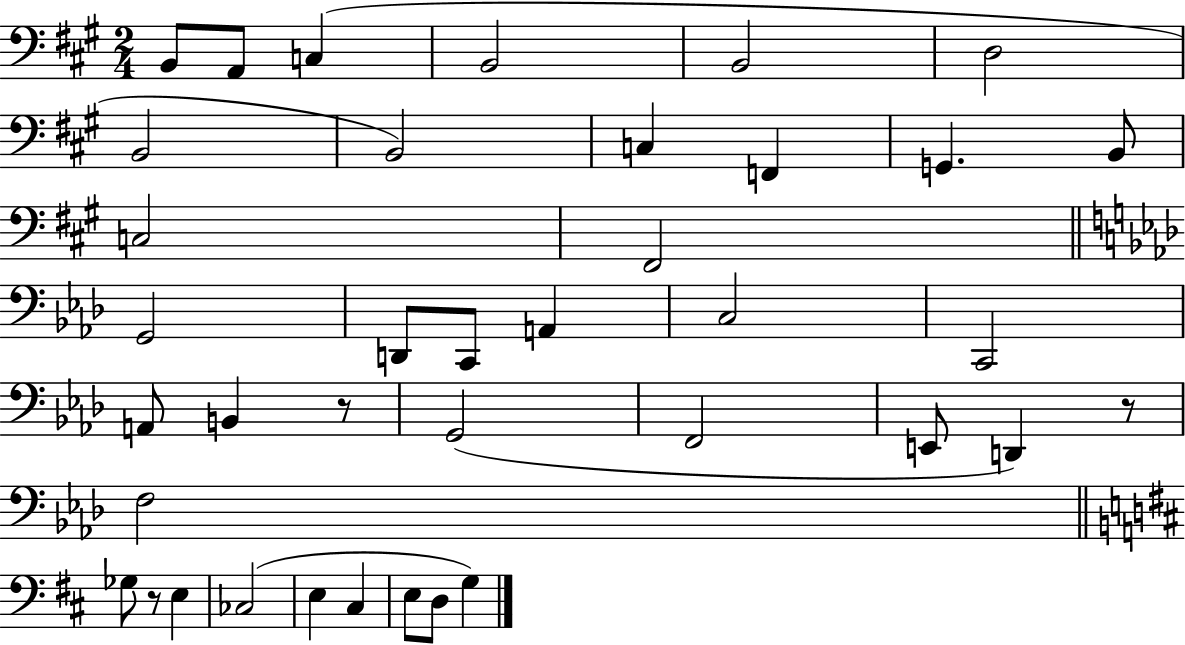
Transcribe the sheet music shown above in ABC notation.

X:1
T:
M:2/4
L:1/8
K:A clef=bass
B,, A,, (=C,2 | B,,4 | B,,4 | D,4 |
B,,4 | B,,4) | =C,2 =F,,2 | =G,,3 B,, |
=C,4 | F,,4 ||
K:Ab clef=bass
G,,4 | =D,, C,, =A,,2 | C,4 | C,,4 |
=A,, =B,,2 z | (G,,4 | F,,4 | =E,, =D,,2) z |
F,4 ||
K:D clef=bass
_G, z E,2 | (_C,4 | E,2 C,2 | E, D, G,2) |]